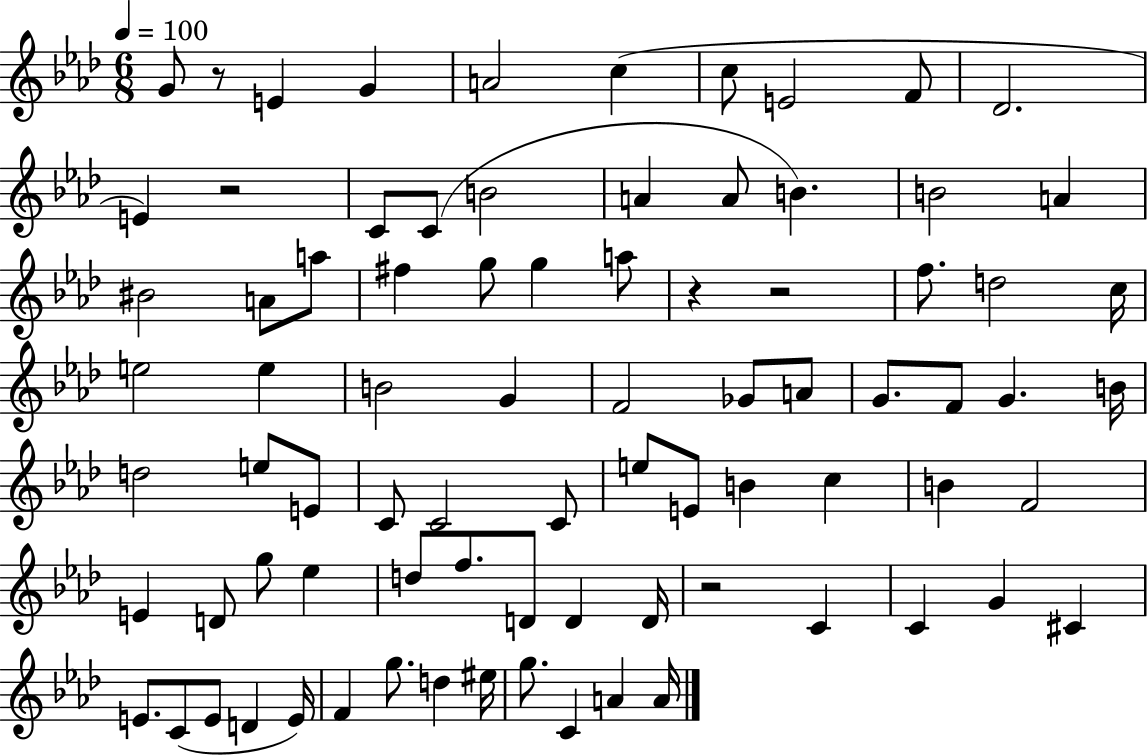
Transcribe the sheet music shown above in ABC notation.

X:1
T:
M:6/8
L:1/8
Q:1/4=100
K:Ab
G z =E2 G2 | =A4 (c2 | c =E4 F | D6 |
=E2) z4 | C (C =B4 | =A2 =A =B3) | =B4 =A2 |
^B4 =A =a | ^f2 g g2 =a | z2 z4 | f3/2 =d4 c/2 |
=e4 =e2 | =B4 G2 | F4 _G =A | G3/2 F G3 =B/2 |
=d4 =e =E | C C4 C | =e =E =B2 c2 | =B2 F4 |
=E2 =D g _e2 | =d f3/2 =D =D2 =D/2 | z4 C2 | C2 G2 ^C2 |
=E3/2 (C =E =D2 =E/2) | F2 g3/2 =d2 ^e/2 | g3/2 C2 =A2 =A/2 |]